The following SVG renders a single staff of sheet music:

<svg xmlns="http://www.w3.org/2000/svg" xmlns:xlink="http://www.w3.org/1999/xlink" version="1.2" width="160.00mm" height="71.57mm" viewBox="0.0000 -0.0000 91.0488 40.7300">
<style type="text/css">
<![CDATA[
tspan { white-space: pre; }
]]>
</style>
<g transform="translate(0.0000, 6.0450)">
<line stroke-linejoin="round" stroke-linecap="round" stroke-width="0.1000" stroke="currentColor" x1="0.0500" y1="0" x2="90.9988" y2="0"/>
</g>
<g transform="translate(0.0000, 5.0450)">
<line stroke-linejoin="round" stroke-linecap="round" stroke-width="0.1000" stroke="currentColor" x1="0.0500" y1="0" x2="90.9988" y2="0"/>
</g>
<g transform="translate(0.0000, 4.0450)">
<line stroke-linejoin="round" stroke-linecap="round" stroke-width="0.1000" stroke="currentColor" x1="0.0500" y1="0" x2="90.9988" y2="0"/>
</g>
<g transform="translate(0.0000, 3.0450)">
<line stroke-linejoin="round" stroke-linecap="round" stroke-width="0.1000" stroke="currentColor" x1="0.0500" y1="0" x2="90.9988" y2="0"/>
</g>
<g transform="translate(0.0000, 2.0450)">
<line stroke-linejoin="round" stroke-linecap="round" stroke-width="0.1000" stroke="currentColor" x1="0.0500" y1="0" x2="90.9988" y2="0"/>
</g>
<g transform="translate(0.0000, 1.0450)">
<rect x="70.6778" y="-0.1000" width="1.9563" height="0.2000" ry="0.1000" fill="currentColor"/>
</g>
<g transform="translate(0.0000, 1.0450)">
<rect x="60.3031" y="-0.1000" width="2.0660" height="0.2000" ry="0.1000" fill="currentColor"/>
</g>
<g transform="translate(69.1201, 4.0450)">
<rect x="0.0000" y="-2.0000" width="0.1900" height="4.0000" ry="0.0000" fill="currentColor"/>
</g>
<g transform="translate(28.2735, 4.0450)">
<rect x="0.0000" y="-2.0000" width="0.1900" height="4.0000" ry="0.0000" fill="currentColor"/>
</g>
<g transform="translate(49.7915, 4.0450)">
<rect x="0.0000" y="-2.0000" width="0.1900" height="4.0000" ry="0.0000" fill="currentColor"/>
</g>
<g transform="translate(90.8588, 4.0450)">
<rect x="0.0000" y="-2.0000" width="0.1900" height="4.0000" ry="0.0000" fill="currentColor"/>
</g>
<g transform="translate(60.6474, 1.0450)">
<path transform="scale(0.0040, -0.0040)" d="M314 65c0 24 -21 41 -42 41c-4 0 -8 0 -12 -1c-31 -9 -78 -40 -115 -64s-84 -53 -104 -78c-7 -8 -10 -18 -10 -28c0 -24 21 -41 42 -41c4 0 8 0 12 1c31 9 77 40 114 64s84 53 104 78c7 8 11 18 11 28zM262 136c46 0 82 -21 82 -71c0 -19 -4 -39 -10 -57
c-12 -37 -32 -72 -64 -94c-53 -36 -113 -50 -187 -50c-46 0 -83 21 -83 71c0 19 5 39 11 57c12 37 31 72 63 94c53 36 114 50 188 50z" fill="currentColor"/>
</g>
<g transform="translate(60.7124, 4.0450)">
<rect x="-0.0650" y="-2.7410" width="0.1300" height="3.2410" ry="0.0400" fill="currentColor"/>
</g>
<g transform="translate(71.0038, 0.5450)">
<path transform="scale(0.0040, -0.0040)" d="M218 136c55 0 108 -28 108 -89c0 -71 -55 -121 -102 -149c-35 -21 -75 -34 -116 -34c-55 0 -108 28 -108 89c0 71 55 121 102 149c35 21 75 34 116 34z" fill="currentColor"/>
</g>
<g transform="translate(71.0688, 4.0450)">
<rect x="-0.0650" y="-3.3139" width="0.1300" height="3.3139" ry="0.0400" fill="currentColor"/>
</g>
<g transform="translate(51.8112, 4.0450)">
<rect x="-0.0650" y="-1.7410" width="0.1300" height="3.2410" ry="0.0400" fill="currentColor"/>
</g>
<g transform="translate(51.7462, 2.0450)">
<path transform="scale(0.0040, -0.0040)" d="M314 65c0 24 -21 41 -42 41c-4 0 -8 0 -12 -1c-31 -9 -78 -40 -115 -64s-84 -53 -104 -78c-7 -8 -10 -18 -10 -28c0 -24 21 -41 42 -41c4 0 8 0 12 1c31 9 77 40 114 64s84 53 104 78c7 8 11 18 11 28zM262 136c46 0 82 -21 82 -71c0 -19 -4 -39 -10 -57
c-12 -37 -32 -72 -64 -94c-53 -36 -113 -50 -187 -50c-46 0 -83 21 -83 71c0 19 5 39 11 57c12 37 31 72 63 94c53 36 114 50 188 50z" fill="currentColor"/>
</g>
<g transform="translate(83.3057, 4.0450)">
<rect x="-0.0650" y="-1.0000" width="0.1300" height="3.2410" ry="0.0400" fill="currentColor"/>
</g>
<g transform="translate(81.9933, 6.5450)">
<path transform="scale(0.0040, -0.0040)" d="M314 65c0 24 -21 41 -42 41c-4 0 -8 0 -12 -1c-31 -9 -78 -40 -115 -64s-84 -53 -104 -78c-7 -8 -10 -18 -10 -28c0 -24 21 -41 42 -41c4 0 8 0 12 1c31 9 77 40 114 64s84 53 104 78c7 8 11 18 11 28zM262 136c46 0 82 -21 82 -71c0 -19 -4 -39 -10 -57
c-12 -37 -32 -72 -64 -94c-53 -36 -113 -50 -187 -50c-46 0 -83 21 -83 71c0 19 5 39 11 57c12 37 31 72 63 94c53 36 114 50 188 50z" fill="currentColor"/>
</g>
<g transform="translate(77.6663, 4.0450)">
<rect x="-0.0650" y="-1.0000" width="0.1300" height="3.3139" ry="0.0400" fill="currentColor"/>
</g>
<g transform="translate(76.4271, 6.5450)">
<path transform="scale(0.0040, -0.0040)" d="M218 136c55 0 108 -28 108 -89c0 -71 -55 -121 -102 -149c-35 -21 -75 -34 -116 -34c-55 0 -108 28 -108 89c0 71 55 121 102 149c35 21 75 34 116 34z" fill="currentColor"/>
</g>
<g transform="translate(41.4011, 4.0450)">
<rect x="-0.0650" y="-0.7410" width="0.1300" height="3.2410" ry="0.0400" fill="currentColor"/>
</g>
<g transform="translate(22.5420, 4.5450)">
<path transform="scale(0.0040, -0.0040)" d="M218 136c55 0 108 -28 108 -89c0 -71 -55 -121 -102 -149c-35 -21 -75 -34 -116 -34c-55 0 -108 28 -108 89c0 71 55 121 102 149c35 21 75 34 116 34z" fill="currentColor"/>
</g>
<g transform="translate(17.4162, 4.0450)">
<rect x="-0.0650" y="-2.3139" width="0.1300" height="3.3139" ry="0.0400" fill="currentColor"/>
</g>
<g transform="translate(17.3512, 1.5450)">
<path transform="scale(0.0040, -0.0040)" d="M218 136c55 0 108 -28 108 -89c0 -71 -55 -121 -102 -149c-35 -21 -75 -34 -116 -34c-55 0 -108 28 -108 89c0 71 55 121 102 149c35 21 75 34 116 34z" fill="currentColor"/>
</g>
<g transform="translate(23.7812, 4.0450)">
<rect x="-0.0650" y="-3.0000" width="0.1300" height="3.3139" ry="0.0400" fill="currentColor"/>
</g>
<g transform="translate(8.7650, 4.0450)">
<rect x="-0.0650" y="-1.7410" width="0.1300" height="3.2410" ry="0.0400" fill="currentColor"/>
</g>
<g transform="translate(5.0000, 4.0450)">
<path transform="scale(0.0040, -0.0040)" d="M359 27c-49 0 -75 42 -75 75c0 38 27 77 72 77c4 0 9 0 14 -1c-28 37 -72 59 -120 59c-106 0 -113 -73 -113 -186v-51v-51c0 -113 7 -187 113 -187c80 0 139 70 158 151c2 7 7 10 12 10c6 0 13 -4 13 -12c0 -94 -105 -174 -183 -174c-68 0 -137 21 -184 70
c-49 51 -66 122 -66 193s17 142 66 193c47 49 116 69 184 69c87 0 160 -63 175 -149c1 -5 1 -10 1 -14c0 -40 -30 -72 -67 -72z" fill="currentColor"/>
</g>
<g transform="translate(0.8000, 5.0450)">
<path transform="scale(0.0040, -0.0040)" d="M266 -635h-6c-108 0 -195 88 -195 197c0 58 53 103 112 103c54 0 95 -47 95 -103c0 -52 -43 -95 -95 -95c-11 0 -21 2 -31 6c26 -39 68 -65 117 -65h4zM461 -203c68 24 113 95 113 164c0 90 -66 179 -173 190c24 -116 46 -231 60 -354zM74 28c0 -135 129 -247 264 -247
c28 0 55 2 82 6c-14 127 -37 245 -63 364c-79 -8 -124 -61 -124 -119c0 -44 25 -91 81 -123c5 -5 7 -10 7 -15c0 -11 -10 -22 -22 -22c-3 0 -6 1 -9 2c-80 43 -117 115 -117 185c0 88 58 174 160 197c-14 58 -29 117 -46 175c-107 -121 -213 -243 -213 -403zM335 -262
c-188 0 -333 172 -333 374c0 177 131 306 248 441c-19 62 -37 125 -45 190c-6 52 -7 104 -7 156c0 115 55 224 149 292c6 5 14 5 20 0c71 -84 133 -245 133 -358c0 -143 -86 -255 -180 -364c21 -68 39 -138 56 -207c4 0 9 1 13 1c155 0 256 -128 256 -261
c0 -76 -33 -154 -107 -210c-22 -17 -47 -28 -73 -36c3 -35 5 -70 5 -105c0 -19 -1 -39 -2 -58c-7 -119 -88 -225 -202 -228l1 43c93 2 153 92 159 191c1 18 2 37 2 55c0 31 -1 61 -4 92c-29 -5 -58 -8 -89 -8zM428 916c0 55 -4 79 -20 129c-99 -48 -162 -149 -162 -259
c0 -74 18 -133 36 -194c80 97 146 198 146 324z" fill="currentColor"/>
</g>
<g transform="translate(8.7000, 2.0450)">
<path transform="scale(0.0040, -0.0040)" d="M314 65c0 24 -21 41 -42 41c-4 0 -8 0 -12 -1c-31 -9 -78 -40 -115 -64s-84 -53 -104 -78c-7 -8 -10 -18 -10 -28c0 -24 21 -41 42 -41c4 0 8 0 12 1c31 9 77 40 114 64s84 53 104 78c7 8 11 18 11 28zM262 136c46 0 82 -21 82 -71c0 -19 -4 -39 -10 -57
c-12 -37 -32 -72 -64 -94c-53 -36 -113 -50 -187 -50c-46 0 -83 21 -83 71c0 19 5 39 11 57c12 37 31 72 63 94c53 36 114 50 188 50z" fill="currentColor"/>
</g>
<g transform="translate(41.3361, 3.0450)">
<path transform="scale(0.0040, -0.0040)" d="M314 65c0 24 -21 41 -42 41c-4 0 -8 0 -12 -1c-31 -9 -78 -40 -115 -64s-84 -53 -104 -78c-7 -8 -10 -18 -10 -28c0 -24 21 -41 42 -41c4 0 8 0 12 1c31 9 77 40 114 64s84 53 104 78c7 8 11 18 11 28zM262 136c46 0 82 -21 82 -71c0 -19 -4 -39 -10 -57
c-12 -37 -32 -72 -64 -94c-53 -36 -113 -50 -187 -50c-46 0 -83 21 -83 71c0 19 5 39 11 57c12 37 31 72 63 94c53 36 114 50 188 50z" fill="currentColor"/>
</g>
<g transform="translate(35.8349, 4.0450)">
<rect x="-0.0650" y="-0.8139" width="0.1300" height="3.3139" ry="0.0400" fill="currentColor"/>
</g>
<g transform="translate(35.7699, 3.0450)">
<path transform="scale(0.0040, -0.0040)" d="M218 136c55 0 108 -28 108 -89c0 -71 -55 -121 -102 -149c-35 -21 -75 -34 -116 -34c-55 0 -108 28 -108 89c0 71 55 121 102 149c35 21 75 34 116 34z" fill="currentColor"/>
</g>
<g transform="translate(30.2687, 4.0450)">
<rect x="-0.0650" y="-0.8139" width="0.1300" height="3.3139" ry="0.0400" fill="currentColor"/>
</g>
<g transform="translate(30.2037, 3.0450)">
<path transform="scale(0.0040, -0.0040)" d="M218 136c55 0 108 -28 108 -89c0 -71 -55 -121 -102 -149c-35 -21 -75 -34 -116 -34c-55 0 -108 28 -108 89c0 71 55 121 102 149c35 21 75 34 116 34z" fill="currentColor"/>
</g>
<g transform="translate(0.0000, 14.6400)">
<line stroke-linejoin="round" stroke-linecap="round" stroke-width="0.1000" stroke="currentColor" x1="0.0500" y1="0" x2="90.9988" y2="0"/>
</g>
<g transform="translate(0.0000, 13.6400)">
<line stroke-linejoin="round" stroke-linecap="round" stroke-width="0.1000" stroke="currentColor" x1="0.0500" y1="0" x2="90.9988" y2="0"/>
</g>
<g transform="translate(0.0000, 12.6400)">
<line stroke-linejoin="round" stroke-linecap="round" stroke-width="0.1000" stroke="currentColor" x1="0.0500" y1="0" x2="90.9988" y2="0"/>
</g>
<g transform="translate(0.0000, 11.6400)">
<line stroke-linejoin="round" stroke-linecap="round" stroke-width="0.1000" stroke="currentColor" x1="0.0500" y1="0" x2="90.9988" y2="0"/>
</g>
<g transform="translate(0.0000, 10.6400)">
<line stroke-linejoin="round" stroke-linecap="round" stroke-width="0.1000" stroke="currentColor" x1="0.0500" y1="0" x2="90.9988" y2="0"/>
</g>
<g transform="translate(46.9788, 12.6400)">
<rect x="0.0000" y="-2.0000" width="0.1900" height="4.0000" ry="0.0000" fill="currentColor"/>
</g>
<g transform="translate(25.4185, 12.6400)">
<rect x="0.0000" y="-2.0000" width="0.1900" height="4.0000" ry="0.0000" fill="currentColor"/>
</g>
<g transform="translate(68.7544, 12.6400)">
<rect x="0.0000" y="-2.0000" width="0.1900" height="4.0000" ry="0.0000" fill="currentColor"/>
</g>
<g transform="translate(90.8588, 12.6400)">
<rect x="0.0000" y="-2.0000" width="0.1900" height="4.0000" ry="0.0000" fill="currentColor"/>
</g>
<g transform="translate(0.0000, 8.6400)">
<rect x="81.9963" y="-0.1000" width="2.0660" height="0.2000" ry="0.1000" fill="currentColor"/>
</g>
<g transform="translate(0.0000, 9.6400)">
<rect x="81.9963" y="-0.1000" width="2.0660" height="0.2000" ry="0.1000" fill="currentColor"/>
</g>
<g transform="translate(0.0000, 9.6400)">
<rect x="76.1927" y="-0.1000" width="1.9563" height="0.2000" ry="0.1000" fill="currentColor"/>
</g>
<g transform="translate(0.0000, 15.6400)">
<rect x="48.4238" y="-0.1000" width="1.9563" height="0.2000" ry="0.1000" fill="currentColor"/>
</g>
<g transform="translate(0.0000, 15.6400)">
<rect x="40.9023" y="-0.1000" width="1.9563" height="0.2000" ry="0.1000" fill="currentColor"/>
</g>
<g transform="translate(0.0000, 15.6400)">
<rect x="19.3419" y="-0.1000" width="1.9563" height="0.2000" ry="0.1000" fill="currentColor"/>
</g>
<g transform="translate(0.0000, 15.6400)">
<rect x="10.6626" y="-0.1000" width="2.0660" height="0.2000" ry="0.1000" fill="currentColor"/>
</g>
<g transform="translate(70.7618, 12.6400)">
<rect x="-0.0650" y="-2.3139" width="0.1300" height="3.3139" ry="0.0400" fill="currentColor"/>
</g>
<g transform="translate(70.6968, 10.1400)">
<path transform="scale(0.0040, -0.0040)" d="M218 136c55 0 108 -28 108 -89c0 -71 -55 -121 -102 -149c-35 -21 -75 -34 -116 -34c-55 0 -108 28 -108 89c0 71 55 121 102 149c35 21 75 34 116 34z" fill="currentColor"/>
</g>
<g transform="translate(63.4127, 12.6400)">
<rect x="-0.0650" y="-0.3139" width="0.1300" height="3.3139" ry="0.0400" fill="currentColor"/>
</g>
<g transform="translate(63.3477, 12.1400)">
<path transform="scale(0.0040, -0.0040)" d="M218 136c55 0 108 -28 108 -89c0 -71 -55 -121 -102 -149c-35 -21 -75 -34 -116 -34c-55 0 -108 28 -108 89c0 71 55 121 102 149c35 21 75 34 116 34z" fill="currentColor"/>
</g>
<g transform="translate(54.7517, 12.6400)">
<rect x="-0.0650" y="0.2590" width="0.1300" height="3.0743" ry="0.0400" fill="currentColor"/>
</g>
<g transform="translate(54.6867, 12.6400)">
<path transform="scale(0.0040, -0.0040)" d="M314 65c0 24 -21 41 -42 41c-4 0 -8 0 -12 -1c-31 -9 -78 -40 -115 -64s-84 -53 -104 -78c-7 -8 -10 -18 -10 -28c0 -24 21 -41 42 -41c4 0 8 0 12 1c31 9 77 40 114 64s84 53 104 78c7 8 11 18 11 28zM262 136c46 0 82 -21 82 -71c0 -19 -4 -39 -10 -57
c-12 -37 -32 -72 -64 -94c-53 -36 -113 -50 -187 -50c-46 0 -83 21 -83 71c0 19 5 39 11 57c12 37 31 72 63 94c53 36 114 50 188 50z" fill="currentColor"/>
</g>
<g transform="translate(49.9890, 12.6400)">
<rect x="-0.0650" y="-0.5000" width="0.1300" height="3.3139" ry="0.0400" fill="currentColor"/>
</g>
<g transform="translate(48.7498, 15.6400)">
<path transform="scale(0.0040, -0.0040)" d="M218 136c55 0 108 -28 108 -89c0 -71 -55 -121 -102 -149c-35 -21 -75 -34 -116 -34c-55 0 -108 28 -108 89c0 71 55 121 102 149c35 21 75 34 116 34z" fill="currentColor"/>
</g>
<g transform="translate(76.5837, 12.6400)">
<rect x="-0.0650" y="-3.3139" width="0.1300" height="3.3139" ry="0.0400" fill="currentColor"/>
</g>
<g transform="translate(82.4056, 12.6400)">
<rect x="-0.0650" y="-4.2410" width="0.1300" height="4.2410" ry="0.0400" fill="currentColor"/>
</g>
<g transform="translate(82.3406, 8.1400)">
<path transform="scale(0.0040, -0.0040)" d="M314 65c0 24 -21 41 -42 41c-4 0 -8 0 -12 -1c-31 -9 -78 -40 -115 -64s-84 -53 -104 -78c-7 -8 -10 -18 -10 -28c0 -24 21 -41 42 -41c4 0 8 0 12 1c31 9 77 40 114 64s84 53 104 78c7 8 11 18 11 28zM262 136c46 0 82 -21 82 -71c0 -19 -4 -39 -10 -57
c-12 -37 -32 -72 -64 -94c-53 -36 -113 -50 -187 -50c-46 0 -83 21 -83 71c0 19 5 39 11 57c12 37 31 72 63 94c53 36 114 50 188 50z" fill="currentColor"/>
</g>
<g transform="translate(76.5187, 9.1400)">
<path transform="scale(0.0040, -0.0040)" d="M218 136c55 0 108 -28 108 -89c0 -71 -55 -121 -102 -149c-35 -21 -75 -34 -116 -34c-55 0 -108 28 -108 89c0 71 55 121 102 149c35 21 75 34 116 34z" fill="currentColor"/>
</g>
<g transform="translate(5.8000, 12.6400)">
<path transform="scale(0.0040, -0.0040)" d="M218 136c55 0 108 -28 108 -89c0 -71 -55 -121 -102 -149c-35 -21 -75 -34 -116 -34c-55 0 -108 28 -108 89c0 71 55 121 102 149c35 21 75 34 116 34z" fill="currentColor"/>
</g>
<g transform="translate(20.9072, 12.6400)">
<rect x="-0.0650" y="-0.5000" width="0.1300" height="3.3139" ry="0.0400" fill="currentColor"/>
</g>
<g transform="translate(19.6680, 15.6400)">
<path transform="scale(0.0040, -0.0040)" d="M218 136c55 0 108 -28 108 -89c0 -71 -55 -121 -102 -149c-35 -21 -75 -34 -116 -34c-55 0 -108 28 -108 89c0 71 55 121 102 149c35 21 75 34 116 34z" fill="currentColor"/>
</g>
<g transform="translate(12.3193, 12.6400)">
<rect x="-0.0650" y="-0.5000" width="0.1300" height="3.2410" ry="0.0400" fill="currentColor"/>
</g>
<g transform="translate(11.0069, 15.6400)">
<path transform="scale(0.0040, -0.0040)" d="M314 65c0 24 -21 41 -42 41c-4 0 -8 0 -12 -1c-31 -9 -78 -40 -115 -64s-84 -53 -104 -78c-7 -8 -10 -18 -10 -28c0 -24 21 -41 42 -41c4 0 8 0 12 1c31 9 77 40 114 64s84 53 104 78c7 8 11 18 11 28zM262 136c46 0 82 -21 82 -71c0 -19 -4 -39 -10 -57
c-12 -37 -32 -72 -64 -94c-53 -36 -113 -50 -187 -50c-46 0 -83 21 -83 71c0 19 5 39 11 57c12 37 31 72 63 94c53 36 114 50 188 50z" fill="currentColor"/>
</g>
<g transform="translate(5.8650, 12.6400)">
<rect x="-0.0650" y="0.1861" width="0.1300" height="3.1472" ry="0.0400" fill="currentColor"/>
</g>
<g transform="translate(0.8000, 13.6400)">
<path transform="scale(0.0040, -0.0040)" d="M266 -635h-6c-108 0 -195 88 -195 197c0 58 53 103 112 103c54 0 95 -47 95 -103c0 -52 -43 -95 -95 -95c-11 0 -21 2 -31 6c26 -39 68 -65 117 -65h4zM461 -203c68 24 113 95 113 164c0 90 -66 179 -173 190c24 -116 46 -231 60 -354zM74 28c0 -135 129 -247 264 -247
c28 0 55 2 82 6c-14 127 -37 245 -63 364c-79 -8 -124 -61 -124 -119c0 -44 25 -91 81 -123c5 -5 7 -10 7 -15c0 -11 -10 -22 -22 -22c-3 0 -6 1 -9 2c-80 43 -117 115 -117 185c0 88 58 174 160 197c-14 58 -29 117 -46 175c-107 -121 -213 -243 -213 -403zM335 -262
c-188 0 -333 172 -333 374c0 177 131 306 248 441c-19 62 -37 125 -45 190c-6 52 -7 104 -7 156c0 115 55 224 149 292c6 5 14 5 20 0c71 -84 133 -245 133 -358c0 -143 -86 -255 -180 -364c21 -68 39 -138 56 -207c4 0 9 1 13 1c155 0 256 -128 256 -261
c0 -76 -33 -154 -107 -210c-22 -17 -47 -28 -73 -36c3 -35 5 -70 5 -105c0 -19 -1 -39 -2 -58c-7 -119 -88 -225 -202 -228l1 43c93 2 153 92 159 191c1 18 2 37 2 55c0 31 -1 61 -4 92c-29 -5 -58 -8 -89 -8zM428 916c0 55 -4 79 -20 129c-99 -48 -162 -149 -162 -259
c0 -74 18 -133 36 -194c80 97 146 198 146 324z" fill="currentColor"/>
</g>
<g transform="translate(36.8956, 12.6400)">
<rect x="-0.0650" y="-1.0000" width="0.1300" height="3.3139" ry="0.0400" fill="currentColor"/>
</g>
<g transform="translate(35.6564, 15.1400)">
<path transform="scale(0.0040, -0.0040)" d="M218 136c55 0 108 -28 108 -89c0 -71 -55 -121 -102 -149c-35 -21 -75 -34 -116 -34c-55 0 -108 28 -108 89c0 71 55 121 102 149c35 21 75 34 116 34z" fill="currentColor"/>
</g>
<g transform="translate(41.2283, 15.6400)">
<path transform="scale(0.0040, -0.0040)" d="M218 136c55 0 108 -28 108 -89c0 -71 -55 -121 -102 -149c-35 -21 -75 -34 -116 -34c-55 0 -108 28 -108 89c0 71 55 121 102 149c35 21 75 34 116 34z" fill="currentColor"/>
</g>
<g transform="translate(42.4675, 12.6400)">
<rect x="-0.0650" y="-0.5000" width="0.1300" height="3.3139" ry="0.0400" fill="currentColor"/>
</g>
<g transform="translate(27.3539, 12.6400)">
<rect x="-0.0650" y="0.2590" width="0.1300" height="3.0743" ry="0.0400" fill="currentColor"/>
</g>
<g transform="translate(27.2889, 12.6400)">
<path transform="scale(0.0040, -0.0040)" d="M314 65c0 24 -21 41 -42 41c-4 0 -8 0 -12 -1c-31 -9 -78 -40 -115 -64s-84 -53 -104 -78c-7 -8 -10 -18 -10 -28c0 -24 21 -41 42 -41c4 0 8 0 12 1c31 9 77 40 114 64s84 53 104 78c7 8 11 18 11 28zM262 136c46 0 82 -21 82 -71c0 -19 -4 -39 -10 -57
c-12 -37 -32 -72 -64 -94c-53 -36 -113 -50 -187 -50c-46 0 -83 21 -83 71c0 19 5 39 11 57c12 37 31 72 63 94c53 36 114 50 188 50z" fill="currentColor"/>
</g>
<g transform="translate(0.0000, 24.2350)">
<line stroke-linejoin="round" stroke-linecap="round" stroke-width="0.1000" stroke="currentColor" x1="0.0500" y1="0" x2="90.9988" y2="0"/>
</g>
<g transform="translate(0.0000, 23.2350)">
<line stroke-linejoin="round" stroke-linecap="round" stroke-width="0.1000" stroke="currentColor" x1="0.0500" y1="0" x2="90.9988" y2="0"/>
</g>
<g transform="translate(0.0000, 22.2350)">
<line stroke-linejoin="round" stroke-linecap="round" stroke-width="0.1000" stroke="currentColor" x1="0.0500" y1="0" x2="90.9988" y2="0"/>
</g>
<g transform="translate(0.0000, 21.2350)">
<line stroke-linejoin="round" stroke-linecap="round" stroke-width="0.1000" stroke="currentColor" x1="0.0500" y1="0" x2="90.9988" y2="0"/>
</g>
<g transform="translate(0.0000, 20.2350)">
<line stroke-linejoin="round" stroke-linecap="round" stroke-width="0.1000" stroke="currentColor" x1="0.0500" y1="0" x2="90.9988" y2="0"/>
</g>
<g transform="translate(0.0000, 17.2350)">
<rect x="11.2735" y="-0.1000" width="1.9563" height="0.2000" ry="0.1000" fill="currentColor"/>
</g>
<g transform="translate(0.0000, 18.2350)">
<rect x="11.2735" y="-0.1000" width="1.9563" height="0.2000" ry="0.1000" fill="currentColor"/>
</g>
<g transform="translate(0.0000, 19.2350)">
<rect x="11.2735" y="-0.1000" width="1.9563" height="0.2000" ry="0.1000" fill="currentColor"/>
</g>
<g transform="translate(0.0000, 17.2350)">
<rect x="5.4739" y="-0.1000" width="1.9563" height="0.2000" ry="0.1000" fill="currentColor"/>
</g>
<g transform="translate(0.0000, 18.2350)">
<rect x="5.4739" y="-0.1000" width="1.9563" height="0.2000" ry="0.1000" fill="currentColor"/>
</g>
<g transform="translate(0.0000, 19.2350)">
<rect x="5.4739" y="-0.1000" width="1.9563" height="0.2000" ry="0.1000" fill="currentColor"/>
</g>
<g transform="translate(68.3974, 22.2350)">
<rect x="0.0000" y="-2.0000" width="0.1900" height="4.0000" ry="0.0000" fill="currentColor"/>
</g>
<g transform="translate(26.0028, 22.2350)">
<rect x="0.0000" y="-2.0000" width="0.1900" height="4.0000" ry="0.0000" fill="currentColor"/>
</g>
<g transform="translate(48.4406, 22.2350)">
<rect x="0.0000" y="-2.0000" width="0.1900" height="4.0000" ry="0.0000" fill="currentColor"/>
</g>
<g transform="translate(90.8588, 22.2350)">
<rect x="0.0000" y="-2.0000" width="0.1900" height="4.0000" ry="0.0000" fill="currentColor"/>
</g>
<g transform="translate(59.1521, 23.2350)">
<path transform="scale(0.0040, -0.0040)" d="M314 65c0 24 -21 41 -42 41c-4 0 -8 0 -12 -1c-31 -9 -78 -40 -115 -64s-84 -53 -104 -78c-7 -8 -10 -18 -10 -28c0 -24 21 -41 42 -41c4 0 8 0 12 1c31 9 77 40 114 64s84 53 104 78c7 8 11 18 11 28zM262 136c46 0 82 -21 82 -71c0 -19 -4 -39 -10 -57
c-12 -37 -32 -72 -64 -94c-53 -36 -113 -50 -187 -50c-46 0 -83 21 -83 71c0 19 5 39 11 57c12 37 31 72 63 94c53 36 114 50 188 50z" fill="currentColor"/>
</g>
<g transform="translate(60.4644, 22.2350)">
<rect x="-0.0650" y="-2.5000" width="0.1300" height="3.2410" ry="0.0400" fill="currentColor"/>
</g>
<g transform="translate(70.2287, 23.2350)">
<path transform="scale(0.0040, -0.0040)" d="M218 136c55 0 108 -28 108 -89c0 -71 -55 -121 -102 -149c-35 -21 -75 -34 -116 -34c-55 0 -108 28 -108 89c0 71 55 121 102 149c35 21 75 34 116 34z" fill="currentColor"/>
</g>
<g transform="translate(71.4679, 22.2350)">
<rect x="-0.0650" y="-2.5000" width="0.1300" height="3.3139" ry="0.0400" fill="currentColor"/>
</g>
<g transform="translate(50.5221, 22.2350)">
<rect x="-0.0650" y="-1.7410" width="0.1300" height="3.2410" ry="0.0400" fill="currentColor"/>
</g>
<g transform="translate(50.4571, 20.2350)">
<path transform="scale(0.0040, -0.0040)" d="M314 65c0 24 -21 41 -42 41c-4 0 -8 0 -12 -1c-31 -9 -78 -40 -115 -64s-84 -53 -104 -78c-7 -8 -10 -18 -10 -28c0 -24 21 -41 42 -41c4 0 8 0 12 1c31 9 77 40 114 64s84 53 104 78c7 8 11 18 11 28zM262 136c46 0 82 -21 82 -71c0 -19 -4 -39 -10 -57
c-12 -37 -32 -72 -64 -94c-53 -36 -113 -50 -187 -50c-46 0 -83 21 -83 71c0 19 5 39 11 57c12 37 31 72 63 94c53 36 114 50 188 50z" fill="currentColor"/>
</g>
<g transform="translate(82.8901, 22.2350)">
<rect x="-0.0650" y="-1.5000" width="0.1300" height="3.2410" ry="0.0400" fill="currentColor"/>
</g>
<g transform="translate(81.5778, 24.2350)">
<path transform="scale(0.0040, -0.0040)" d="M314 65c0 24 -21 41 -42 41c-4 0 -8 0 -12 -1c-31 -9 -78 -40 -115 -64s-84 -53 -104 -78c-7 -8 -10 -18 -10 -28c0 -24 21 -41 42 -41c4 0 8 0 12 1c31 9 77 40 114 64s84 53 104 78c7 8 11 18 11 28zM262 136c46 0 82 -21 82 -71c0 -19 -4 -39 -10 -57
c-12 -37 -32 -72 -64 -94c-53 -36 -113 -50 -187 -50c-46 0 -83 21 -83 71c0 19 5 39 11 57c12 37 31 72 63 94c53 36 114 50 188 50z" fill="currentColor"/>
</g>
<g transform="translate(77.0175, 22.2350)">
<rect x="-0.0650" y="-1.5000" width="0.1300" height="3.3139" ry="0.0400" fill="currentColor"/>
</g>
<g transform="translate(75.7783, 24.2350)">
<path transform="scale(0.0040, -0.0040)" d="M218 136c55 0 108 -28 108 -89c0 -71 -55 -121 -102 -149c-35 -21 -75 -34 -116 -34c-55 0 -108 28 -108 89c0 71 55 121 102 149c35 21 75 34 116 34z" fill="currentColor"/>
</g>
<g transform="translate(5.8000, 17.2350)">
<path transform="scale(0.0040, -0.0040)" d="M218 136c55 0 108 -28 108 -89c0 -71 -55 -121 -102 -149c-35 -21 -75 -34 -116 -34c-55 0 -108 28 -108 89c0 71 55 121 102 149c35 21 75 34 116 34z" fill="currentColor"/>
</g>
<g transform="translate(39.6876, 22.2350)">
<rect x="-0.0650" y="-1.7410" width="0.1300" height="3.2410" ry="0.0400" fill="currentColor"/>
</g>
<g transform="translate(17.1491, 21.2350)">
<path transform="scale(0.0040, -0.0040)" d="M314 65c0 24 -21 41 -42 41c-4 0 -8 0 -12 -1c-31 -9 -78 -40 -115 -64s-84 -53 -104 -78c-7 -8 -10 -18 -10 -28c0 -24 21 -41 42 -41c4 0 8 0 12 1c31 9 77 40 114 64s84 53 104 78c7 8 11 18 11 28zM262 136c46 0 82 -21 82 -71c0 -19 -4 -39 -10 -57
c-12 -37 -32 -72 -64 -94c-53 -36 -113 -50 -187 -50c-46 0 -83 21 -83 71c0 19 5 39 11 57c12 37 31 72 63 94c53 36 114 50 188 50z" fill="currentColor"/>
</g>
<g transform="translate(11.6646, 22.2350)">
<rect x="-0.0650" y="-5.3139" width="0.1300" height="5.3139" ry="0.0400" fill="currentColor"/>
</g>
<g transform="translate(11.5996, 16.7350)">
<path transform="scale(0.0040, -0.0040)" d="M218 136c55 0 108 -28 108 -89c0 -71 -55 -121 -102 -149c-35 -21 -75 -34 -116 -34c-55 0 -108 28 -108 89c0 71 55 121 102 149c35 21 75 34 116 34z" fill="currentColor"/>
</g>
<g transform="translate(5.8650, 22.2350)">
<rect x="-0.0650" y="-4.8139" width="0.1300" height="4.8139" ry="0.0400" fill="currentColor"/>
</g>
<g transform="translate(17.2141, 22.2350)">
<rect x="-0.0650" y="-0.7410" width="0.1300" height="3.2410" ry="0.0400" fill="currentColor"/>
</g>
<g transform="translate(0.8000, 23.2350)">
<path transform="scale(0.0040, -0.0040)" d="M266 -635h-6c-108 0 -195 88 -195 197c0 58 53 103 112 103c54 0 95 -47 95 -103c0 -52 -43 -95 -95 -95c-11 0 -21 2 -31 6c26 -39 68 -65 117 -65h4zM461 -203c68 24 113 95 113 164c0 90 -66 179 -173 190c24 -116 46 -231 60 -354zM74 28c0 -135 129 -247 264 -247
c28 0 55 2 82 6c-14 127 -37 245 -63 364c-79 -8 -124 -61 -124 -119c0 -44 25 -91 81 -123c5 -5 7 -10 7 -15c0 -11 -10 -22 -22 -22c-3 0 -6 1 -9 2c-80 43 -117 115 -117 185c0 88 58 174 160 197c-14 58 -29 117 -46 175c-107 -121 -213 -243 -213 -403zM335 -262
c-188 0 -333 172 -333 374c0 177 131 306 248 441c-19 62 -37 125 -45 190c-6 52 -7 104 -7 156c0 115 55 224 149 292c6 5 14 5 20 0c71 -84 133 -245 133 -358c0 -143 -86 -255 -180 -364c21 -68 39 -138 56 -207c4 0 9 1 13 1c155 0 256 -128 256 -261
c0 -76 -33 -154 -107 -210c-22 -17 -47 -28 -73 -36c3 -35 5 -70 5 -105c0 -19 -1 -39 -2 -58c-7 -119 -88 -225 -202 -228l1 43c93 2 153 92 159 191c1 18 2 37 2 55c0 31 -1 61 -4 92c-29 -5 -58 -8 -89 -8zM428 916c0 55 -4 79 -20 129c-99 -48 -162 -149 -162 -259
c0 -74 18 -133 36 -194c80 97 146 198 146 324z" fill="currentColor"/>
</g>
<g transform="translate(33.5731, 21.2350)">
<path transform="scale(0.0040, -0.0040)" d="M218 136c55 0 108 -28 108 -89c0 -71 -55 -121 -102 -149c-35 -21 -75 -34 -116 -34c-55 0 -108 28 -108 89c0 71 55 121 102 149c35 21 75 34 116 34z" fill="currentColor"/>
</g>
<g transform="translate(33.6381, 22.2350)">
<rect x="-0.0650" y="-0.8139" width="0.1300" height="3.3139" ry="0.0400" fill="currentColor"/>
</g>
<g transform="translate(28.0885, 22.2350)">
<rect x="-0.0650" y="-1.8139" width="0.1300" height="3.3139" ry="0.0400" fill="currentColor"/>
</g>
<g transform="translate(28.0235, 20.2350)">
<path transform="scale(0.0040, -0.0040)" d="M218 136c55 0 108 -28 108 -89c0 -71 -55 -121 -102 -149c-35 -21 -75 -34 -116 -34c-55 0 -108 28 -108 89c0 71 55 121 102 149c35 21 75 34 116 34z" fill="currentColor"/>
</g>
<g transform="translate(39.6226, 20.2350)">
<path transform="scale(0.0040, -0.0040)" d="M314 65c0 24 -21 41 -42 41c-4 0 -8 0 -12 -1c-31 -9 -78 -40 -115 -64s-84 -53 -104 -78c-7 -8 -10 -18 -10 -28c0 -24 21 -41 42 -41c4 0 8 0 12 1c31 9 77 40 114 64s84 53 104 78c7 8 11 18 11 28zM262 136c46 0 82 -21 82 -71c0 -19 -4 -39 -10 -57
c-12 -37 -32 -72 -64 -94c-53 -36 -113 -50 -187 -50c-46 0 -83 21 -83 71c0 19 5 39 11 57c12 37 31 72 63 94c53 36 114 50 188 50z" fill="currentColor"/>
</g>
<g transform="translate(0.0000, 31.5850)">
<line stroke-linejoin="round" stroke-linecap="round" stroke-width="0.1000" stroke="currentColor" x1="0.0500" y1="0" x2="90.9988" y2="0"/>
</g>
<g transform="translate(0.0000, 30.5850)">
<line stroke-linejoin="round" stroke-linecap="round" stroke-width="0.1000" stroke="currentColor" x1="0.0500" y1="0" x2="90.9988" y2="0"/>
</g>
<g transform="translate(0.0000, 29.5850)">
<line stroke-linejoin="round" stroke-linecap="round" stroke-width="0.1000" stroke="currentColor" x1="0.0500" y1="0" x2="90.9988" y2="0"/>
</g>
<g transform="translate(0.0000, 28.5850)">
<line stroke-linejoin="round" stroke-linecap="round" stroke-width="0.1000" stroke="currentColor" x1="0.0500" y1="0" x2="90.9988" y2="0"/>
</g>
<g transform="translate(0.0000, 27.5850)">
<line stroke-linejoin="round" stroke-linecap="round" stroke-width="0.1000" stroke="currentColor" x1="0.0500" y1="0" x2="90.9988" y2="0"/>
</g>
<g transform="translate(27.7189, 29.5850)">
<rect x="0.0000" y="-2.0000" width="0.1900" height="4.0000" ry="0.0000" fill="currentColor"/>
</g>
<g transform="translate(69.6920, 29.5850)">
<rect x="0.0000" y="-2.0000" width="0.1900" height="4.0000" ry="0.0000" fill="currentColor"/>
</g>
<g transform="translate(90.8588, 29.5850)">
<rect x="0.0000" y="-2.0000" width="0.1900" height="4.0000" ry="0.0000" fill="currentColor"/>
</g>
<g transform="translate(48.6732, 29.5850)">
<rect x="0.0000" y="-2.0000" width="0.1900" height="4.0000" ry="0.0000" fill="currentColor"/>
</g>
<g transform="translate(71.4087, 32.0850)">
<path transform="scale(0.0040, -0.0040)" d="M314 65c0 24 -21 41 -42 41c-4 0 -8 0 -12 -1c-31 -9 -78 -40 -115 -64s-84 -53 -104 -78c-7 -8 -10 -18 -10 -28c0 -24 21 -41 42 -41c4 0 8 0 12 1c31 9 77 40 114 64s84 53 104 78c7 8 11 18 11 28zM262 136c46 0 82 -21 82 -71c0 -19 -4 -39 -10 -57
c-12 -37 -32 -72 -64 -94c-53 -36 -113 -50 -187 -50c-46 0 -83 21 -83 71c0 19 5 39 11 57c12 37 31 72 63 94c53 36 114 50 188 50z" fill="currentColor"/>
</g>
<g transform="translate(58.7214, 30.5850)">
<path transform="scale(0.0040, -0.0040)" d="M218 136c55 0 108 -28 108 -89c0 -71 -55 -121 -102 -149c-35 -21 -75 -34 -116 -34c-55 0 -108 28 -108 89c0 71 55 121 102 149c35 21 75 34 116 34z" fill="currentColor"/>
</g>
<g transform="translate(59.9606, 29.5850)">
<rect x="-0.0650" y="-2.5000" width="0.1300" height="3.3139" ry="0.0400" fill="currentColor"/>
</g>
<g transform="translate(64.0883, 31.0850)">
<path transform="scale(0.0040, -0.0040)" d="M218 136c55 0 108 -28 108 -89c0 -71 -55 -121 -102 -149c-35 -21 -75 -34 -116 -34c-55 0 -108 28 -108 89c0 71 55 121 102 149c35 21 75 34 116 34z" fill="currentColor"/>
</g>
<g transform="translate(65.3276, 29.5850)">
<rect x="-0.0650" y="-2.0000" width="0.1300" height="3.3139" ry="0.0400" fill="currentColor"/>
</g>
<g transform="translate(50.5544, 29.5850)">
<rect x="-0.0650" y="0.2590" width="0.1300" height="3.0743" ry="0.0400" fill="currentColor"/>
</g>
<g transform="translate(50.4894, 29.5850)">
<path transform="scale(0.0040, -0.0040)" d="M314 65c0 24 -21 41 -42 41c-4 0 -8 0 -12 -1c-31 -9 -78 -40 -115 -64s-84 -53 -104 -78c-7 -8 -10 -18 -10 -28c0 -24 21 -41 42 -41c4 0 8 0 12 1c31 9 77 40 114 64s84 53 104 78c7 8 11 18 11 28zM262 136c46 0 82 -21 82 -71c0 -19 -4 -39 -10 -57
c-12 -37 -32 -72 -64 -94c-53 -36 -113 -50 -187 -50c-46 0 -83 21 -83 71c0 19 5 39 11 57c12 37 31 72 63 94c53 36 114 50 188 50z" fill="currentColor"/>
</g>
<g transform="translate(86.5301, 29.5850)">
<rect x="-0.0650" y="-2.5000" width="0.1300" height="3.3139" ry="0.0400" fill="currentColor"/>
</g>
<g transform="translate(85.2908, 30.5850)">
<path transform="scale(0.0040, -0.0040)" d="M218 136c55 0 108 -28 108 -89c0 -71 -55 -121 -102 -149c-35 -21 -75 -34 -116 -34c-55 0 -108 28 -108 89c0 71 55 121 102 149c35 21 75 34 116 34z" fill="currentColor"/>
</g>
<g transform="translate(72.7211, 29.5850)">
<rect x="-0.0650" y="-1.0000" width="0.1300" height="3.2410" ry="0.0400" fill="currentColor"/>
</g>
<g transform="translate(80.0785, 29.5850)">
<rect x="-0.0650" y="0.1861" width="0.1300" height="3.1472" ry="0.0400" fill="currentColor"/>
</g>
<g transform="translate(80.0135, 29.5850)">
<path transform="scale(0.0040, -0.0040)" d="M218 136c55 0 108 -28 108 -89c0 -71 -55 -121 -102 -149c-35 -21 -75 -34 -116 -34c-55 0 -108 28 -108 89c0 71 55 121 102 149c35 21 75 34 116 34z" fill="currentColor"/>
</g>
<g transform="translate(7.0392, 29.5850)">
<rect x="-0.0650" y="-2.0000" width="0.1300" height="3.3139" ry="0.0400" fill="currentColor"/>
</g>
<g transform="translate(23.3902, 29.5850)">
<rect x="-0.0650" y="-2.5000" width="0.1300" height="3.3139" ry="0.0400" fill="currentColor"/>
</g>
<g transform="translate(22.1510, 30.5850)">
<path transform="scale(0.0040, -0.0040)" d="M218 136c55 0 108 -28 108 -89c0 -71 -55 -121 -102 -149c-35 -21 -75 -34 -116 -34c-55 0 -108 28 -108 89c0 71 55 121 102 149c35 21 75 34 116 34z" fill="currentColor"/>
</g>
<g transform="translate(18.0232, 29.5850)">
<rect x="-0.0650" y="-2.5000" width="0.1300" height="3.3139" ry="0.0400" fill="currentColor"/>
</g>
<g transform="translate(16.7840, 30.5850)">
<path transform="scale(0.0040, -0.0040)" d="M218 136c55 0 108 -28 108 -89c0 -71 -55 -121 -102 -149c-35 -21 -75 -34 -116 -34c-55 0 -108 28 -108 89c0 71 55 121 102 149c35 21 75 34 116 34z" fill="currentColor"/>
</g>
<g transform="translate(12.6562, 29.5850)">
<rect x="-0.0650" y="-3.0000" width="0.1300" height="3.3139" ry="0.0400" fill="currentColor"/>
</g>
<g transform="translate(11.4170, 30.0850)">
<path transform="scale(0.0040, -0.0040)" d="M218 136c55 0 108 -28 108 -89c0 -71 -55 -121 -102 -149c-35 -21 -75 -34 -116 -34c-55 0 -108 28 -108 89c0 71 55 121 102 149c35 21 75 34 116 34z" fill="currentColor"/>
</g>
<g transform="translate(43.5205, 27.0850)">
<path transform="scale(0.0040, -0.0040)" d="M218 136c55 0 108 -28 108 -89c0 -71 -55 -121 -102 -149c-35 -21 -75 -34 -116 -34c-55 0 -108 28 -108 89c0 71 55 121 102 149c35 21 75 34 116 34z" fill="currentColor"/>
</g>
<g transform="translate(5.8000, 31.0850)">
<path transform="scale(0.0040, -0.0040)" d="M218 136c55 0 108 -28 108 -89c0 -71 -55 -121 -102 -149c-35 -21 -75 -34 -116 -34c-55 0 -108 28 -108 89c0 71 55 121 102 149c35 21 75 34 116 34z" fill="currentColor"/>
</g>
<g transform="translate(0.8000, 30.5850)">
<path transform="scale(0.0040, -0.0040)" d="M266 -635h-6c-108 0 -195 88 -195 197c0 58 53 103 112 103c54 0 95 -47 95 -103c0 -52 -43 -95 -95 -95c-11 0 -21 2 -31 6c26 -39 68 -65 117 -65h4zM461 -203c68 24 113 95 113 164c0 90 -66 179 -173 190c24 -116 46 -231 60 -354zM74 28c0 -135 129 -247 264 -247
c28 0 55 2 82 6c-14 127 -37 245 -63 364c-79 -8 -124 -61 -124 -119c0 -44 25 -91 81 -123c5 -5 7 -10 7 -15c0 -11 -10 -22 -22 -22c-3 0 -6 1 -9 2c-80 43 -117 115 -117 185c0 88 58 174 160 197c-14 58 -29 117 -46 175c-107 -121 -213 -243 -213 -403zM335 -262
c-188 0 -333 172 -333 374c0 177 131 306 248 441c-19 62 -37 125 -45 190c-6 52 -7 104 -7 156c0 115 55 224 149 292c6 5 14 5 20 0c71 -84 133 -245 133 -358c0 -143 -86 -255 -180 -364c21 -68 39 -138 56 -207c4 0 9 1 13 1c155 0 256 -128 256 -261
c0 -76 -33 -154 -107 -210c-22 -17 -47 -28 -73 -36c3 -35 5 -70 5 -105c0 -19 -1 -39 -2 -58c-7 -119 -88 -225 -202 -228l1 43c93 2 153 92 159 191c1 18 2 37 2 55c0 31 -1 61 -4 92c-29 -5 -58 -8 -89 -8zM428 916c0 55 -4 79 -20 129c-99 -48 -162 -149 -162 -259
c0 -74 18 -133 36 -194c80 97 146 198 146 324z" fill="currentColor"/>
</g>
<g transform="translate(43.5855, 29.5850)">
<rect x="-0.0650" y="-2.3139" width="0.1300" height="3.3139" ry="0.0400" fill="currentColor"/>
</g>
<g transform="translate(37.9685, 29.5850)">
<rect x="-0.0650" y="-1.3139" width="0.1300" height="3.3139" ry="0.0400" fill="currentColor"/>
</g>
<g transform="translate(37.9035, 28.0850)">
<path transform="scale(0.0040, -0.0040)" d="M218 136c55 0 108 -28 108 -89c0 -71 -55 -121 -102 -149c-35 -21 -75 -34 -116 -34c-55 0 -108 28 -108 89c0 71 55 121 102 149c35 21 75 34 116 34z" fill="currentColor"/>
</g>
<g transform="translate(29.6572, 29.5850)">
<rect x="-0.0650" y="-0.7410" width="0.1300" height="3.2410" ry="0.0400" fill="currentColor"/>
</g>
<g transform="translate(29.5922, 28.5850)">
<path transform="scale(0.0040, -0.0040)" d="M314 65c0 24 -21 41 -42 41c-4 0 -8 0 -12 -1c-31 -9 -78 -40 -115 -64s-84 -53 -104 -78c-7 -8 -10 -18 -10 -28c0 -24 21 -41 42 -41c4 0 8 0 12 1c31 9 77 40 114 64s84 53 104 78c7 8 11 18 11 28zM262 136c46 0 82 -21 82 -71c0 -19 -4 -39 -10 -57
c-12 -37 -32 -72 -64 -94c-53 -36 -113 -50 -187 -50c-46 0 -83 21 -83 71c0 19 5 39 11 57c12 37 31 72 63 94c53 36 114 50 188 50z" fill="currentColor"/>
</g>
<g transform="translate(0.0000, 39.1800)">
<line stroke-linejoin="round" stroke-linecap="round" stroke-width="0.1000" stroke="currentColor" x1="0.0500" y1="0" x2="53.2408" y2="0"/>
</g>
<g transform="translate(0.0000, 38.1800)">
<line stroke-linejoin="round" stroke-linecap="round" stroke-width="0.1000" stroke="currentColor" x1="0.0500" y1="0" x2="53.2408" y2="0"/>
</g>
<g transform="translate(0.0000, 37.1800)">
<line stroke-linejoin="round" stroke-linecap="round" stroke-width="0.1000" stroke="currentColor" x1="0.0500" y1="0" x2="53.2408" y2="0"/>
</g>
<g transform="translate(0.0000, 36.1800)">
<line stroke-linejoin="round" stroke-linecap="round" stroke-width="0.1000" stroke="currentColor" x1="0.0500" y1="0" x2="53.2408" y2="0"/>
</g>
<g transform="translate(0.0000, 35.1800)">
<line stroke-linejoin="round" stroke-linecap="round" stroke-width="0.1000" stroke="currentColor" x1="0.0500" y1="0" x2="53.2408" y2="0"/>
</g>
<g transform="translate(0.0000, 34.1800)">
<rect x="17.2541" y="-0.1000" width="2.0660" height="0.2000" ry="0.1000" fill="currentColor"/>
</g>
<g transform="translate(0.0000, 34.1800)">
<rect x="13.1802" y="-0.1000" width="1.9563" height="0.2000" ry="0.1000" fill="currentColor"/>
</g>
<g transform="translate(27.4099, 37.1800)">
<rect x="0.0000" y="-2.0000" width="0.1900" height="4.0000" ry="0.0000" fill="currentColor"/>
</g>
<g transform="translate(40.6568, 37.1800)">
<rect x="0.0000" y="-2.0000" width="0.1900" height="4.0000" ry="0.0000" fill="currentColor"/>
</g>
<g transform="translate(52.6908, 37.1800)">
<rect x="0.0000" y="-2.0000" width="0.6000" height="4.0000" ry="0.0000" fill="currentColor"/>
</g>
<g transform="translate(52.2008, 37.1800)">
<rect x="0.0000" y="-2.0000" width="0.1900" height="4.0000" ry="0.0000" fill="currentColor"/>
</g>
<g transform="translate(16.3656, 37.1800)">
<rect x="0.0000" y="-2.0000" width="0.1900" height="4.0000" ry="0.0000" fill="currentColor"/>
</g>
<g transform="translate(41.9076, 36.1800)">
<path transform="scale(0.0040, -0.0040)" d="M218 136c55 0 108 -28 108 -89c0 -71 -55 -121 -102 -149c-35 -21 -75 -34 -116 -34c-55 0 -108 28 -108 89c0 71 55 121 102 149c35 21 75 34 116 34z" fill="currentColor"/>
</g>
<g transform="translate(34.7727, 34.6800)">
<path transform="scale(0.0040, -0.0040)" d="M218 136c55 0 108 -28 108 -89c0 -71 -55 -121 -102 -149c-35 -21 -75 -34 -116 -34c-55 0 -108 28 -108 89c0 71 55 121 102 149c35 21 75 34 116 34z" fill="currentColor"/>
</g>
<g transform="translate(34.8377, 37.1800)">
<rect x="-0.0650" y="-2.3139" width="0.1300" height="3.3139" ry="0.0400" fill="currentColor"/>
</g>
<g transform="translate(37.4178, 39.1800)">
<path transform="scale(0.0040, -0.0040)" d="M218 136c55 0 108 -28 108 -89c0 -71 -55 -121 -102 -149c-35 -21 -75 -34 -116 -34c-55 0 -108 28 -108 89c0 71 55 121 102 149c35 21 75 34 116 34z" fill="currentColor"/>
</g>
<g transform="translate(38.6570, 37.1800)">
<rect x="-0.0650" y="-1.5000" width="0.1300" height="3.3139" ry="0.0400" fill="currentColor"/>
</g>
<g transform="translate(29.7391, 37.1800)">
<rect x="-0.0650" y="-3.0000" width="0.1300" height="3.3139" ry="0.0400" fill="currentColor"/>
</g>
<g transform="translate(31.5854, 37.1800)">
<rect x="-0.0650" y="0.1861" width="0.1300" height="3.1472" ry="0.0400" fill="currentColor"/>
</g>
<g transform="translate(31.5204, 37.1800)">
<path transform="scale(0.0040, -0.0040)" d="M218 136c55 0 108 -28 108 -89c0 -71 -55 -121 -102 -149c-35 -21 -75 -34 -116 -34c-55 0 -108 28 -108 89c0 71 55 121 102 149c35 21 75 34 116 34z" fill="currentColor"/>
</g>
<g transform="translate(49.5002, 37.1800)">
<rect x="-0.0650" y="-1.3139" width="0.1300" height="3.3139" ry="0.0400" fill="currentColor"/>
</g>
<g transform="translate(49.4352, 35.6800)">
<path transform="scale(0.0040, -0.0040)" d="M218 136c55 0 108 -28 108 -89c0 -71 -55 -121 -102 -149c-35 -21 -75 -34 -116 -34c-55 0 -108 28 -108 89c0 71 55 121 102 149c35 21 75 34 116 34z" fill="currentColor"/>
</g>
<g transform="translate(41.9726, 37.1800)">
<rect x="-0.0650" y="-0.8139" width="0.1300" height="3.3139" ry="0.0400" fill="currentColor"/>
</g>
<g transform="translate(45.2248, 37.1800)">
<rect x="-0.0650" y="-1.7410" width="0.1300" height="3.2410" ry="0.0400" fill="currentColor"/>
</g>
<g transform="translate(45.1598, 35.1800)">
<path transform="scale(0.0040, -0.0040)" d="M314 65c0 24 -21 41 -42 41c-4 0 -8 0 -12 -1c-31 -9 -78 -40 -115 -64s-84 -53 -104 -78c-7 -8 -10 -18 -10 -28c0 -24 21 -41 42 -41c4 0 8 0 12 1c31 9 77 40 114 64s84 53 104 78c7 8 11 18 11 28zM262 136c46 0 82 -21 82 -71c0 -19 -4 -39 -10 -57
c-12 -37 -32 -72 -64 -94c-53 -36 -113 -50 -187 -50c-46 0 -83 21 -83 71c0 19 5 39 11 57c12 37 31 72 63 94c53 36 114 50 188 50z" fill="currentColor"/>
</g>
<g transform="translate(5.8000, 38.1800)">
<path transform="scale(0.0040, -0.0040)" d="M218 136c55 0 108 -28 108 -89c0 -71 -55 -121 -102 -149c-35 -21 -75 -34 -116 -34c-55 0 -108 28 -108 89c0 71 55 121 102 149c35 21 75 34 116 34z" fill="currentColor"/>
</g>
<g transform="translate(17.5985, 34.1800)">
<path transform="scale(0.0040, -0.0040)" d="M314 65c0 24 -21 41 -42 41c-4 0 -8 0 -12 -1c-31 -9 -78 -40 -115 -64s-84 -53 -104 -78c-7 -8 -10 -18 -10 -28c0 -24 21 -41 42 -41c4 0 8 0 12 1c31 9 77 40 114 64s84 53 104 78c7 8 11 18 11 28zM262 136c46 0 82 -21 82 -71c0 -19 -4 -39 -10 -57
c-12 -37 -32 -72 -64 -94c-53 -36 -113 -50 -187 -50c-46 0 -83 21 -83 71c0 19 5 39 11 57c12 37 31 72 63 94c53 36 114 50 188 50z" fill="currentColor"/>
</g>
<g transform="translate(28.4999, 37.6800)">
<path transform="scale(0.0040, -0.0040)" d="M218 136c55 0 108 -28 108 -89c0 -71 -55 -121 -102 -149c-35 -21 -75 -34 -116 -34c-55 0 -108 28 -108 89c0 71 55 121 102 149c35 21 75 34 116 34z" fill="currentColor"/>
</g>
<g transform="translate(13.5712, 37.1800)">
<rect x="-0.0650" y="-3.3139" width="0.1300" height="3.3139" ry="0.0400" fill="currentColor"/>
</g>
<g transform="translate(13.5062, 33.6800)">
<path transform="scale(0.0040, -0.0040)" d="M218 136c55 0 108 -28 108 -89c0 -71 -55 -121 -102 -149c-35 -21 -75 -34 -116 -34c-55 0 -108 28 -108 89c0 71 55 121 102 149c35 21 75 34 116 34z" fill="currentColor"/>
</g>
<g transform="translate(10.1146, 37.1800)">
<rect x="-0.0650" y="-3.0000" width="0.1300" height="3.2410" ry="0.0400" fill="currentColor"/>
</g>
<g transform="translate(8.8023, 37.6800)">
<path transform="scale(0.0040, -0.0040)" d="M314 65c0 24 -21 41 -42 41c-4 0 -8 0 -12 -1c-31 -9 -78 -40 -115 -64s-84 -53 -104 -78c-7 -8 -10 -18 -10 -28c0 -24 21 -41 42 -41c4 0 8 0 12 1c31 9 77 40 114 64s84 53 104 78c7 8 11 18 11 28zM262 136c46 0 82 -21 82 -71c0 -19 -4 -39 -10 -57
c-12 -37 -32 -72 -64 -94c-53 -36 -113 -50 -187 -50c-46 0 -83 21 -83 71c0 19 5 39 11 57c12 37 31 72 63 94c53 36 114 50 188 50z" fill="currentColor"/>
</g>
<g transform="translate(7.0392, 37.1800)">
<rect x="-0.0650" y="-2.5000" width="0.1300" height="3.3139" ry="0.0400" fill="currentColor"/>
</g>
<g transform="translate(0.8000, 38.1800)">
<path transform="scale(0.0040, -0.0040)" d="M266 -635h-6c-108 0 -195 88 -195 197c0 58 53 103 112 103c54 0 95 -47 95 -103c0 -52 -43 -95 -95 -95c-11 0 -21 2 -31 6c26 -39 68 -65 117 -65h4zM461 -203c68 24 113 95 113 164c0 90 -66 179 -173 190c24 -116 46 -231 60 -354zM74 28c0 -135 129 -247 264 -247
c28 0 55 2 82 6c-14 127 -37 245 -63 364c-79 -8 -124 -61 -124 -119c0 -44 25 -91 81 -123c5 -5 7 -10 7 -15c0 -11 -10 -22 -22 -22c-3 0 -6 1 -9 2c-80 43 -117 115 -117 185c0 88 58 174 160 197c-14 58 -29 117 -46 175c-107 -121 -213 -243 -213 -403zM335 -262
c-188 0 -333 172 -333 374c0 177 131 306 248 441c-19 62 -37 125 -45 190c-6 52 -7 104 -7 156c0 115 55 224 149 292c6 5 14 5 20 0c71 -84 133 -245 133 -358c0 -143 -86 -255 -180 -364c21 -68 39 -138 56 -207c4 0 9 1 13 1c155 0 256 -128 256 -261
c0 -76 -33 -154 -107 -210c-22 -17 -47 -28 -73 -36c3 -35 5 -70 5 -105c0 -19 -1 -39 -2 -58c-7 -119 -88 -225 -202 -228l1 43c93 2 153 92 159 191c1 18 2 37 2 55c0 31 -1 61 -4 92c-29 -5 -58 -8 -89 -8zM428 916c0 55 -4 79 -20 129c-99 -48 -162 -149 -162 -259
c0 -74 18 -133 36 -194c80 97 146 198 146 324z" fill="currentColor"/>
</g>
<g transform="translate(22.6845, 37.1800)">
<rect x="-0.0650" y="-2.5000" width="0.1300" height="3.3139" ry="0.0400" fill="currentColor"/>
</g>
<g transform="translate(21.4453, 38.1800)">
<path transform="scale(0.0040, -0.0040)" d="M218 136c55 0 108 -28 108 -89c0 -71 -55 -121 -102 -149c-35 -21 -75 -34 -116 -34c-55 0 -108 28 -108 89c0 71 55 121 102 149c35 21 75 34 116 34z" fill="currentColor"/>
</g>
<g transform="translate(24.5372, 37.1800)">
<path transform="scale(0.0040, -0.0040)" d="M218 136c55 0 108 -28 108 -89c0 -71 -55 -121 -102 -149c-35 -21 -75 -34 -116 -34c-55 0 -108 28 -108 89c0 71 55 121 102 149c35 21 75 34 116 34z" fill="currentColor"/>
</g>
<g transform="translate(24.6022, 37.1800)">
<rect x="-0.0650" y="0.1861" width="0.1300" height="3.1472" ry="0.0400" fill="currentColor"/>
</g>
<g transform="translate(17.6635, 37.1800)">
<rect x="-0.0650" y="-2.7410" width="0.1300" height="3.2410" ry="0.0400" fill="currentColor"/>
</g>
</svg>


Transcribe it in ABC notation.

X:1
T:
M:C
L:1/8
K:C
f4 g2 A2 | d2 d2 d4 | f4 a4 | b2 D2 D4 |
B2 C4 C2 | B4 D2 C2 | C2 B4 c2 | g2 b2 d'4 |
e'2 f'2 d4 | f2 d2 f4 | f4 G4 | G2 E2 E4 |
F2 A2 G2 G2 | d4 e2 g2 | B4 G2 F2 | D4 B2 G2 |
G2 A4 b2 | a4 G2 B2 | A2 B2 g2 E2 | d2 f4 e2 |]